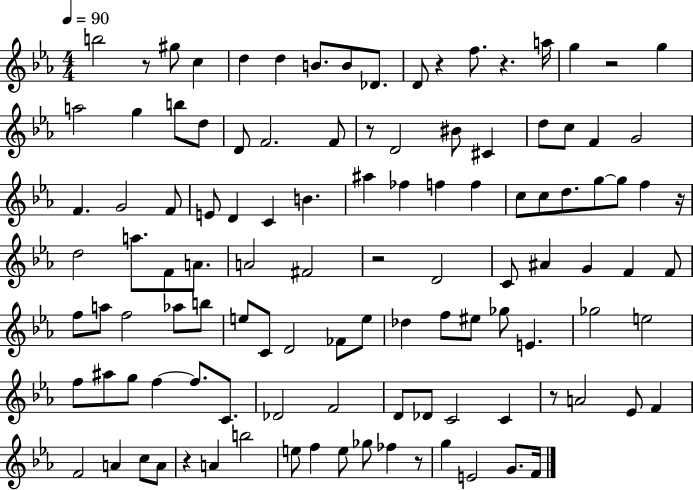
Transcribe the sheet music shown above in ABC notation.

X:1
T:
M:4/4
L:1/8
Q:1/4=90
K:Eb
=b4 z ^g c2 | d2 d2 =B3/2 =B _D3/2 | D z2 f3/2 z3 =a/2 | g2 z4 g2 |
=a4 g2 =b d | D F6 F | z D4 ^B ^C2 | d c F2 G4 |
F3 G4 F | =E D2 C2 =B3 | ^a2 _f2 =f2 =f2 | c c d3/2 g- g f2 z/2 |
d4 =a3/2 F =A3/2 | =A4 ^F4 | z4 D4 | C ^A2 G2 F2 F |
f =a f4 _a =b | =e C D4 _F =e | _d2 f ^e _g =E3 | _g4 =e4 |
f ^a g f2- f3/2 C3/2 | _D4 F4 | D _D C4 C2 | z =A4 E F2 |
F4 =A2 c =A | z2 =A2 =b4 | =e f2 =e _g _f2 z | g2 =E4 G3/2 F/2 |]